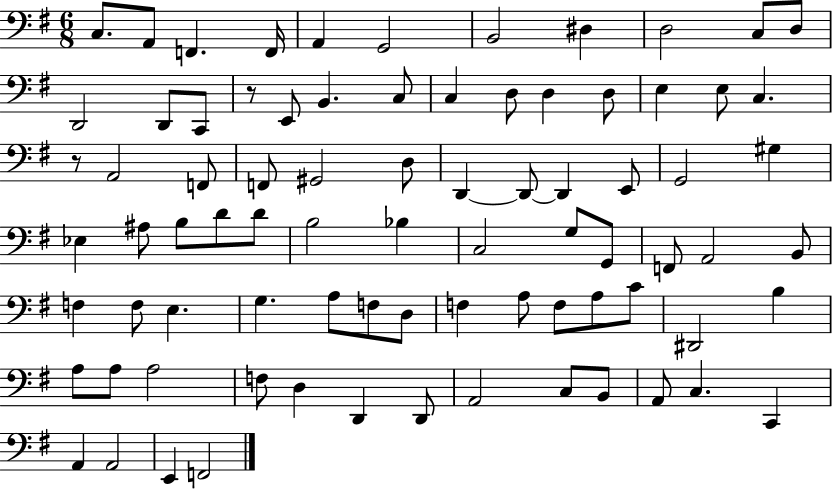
{
  \clef bass
  \numericTimeSignature
  \time 6/8
  \key g \major
  c8. a,8 f,4. f,16 | a,4 g,2 | b,2 dis4 | d2 c8 d8 | \break d,2 d,8 c,8 | r8 e,8 b,4. c8 | c4 d8 d4 d8 | e4 e8 c4. | \break r8 a,2 f,8 | f,8 gis,2 d8 | d,4~ d,8~ d,4 e,8 | g,2 gis4 | \break ees4 ais8 b8 d'8 d'8 | b2 bes4 | c2 g8 g,8 | f,8 a,2 b,8 | \break f4 f8 e4. | g4. a8 f8 d8 | f4 a8 f8 a8 c'8 | dis,2 b4 | \break a8 a8 a2 | f8 d4 d,4 d,8 | a,2 c8 b,8 | a,8 c4. c,4 | \break a,4 a,2 | e,4 f,2 | \bar "|."
}